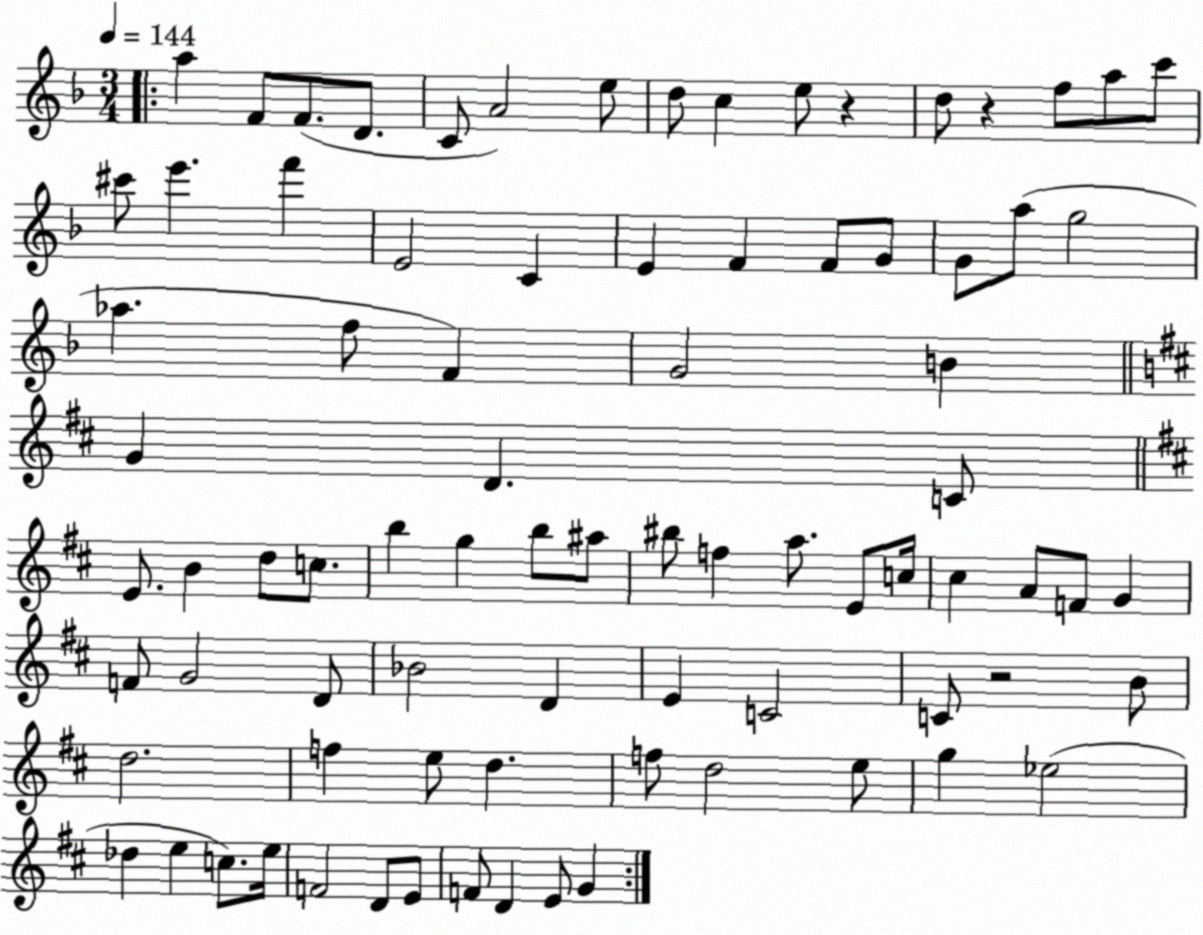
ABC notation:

X:1
T:
M:3/4
L:1/8
Q:1/4=144
K:F
|: a2 F (F3/2 D3/2 | C A4) e | d c2 e z2 | d z2 f a c' |
^c' e'3 f'2 | E4 C2 | E2 F2 F G | G (a g4 |
_a3 f F2) | G4 =B2 ||
K:Bm
G2 D3 =C ||
K:D
E3/2 B2 d =c3/2 | b2 g2 b ^a | ^b =f2 a3/2 E =c/2 | c2 A =F G2 |
=F G4 D | _B4 D2 | E2 =C4 | =C z4 B |
d6 | =f2 e d3 | =f d4 e | g2 (_e4 |
_d2 e2 =c3/2) e/2 | =F4 D E | =F D2 E G2 :|